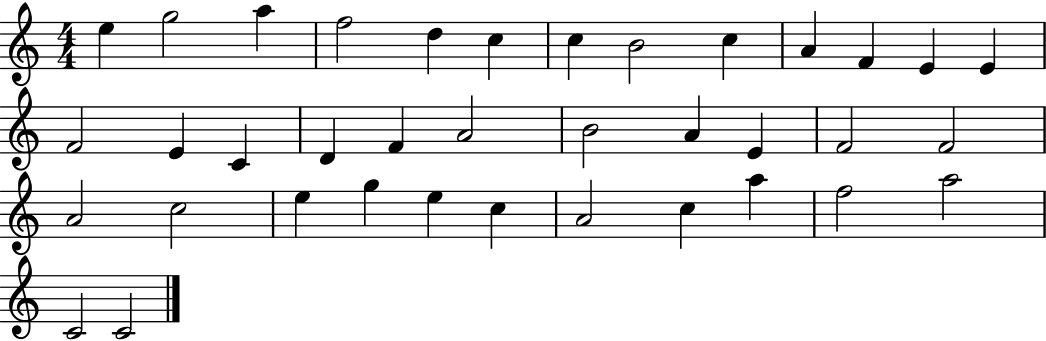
E5/q G5/h A5/q F5/h D5/q C5/q C5/q B4/h C5/q A4/q F4/q E4/q E4/q F4/h E4/q C4/q D4/q F4/q A4/h B4/h A4/q E4/q F4/h F4/h A4/h C5/h E5/q G5/q E5/q C5/q A4/h C5/q A5/q F5/h A5/h C4/h C4/h